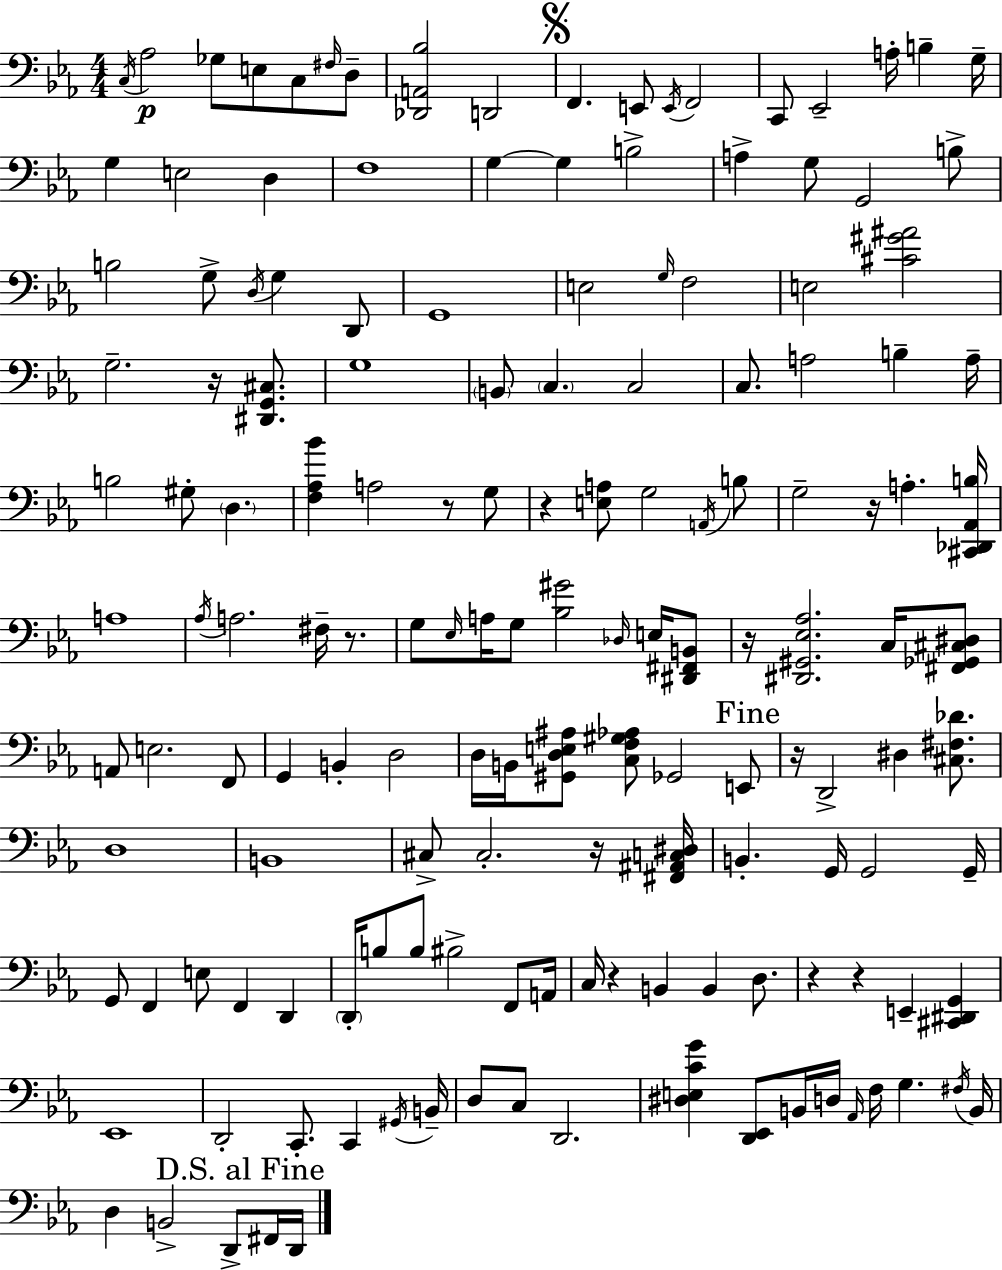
X:1
T:
M:4/4
L:1/8
K:Cm clef=bass
{/C,/2} !p!A,4 _G, =E, C, {^F,/2} !tenuto!D, | [_D,,=A,,B,]4 =D,,4 !segno!| F,,3 =E,, {/=E,,/2} F,,4 | C,, !tenuto!E,,4 .=A,/2 !tenuto!=B,2 !tenuto!G,/2 |
G,2 =E,4 D,2 | F,8 | G,2- G,2 !accent!=B,4 | !accent!=A,2 G, G,,4 !accent!=B, |
=B,4 !accent!G, {/D,/2} G,2 D,, | G,,8 | =E,4 {G,/2} F,4 | =E,4 [^C^G^A]4 |
!tenuto!G,6 z/2 [^D,,G,,^C,]3/2 | G,8 | =B,, C,3 C,4 | C,3/2 =A,4 !tenuto!=B,2 !tenuto!=A,/2 |
=B,4 .^G, D,3 | [F,A,B]2 =A,4 z G, | z2 [=E,=A,] G,4 {/=A,,/2} =B, | !tenuto!G,4 z/2 .=A,3 [^C,,_D,,_A,,=B,]/2 |
=A,8 | {/A,/2} =A,6 !tenuto!^F,/2 z3/2 | G, {E,/2} =A,/2 G, [B,^G]4 {_D,/2} =E,/2 [^D,,^F,,=B,,] | z/2 [^D,,^G,,E,A,]6 C,/2 [^F,,_G,,^C,^D,] |
=A,, =E,6 F,, | G,,2 .=B,,2 D,4 | D,/2 =B,,/2 [^G,,D,=E,^A,] [C,F,^G,_A,] _G,,4 =E,, "^Fine"| z/2 !accent!D,,4 ^D,2 [^C,^F,_D]3/2 |
D,8 | =B,,8 | !accent!^C, .^C,6 z/2 [^F,,^A,,=C,^D,]/2 | .=B,,3 G,,/2 G,,4 !tenuto!G,,/2 |
G,, F,,2 =E, F,,2 D,,2 | .D,,/2 =B, =B, !accent!^B,4 F,, =A,,/2 | C,/2 z2 =B,,2 =B,,2 D,3/2 | z2 z2 !tenuto!=E,,2 [^C,,^D,,G,,]2 |
E,,8 | .D,,4 .C,,3/2 C,,2 {/^G,,/2} !tenuto!=B,,/2 | D, C, D,,6 | [^D,=E,CG]2 [=D,,_E,,] =B,,/2 =D,/2 {A,,/2} F,/2 G,3 {/^F,/2} =B,,/2 |
D,2 !accent!=B,,4 !accent!D,, ^F,,/2 D,,/2 "^D.S. al Fine"|]